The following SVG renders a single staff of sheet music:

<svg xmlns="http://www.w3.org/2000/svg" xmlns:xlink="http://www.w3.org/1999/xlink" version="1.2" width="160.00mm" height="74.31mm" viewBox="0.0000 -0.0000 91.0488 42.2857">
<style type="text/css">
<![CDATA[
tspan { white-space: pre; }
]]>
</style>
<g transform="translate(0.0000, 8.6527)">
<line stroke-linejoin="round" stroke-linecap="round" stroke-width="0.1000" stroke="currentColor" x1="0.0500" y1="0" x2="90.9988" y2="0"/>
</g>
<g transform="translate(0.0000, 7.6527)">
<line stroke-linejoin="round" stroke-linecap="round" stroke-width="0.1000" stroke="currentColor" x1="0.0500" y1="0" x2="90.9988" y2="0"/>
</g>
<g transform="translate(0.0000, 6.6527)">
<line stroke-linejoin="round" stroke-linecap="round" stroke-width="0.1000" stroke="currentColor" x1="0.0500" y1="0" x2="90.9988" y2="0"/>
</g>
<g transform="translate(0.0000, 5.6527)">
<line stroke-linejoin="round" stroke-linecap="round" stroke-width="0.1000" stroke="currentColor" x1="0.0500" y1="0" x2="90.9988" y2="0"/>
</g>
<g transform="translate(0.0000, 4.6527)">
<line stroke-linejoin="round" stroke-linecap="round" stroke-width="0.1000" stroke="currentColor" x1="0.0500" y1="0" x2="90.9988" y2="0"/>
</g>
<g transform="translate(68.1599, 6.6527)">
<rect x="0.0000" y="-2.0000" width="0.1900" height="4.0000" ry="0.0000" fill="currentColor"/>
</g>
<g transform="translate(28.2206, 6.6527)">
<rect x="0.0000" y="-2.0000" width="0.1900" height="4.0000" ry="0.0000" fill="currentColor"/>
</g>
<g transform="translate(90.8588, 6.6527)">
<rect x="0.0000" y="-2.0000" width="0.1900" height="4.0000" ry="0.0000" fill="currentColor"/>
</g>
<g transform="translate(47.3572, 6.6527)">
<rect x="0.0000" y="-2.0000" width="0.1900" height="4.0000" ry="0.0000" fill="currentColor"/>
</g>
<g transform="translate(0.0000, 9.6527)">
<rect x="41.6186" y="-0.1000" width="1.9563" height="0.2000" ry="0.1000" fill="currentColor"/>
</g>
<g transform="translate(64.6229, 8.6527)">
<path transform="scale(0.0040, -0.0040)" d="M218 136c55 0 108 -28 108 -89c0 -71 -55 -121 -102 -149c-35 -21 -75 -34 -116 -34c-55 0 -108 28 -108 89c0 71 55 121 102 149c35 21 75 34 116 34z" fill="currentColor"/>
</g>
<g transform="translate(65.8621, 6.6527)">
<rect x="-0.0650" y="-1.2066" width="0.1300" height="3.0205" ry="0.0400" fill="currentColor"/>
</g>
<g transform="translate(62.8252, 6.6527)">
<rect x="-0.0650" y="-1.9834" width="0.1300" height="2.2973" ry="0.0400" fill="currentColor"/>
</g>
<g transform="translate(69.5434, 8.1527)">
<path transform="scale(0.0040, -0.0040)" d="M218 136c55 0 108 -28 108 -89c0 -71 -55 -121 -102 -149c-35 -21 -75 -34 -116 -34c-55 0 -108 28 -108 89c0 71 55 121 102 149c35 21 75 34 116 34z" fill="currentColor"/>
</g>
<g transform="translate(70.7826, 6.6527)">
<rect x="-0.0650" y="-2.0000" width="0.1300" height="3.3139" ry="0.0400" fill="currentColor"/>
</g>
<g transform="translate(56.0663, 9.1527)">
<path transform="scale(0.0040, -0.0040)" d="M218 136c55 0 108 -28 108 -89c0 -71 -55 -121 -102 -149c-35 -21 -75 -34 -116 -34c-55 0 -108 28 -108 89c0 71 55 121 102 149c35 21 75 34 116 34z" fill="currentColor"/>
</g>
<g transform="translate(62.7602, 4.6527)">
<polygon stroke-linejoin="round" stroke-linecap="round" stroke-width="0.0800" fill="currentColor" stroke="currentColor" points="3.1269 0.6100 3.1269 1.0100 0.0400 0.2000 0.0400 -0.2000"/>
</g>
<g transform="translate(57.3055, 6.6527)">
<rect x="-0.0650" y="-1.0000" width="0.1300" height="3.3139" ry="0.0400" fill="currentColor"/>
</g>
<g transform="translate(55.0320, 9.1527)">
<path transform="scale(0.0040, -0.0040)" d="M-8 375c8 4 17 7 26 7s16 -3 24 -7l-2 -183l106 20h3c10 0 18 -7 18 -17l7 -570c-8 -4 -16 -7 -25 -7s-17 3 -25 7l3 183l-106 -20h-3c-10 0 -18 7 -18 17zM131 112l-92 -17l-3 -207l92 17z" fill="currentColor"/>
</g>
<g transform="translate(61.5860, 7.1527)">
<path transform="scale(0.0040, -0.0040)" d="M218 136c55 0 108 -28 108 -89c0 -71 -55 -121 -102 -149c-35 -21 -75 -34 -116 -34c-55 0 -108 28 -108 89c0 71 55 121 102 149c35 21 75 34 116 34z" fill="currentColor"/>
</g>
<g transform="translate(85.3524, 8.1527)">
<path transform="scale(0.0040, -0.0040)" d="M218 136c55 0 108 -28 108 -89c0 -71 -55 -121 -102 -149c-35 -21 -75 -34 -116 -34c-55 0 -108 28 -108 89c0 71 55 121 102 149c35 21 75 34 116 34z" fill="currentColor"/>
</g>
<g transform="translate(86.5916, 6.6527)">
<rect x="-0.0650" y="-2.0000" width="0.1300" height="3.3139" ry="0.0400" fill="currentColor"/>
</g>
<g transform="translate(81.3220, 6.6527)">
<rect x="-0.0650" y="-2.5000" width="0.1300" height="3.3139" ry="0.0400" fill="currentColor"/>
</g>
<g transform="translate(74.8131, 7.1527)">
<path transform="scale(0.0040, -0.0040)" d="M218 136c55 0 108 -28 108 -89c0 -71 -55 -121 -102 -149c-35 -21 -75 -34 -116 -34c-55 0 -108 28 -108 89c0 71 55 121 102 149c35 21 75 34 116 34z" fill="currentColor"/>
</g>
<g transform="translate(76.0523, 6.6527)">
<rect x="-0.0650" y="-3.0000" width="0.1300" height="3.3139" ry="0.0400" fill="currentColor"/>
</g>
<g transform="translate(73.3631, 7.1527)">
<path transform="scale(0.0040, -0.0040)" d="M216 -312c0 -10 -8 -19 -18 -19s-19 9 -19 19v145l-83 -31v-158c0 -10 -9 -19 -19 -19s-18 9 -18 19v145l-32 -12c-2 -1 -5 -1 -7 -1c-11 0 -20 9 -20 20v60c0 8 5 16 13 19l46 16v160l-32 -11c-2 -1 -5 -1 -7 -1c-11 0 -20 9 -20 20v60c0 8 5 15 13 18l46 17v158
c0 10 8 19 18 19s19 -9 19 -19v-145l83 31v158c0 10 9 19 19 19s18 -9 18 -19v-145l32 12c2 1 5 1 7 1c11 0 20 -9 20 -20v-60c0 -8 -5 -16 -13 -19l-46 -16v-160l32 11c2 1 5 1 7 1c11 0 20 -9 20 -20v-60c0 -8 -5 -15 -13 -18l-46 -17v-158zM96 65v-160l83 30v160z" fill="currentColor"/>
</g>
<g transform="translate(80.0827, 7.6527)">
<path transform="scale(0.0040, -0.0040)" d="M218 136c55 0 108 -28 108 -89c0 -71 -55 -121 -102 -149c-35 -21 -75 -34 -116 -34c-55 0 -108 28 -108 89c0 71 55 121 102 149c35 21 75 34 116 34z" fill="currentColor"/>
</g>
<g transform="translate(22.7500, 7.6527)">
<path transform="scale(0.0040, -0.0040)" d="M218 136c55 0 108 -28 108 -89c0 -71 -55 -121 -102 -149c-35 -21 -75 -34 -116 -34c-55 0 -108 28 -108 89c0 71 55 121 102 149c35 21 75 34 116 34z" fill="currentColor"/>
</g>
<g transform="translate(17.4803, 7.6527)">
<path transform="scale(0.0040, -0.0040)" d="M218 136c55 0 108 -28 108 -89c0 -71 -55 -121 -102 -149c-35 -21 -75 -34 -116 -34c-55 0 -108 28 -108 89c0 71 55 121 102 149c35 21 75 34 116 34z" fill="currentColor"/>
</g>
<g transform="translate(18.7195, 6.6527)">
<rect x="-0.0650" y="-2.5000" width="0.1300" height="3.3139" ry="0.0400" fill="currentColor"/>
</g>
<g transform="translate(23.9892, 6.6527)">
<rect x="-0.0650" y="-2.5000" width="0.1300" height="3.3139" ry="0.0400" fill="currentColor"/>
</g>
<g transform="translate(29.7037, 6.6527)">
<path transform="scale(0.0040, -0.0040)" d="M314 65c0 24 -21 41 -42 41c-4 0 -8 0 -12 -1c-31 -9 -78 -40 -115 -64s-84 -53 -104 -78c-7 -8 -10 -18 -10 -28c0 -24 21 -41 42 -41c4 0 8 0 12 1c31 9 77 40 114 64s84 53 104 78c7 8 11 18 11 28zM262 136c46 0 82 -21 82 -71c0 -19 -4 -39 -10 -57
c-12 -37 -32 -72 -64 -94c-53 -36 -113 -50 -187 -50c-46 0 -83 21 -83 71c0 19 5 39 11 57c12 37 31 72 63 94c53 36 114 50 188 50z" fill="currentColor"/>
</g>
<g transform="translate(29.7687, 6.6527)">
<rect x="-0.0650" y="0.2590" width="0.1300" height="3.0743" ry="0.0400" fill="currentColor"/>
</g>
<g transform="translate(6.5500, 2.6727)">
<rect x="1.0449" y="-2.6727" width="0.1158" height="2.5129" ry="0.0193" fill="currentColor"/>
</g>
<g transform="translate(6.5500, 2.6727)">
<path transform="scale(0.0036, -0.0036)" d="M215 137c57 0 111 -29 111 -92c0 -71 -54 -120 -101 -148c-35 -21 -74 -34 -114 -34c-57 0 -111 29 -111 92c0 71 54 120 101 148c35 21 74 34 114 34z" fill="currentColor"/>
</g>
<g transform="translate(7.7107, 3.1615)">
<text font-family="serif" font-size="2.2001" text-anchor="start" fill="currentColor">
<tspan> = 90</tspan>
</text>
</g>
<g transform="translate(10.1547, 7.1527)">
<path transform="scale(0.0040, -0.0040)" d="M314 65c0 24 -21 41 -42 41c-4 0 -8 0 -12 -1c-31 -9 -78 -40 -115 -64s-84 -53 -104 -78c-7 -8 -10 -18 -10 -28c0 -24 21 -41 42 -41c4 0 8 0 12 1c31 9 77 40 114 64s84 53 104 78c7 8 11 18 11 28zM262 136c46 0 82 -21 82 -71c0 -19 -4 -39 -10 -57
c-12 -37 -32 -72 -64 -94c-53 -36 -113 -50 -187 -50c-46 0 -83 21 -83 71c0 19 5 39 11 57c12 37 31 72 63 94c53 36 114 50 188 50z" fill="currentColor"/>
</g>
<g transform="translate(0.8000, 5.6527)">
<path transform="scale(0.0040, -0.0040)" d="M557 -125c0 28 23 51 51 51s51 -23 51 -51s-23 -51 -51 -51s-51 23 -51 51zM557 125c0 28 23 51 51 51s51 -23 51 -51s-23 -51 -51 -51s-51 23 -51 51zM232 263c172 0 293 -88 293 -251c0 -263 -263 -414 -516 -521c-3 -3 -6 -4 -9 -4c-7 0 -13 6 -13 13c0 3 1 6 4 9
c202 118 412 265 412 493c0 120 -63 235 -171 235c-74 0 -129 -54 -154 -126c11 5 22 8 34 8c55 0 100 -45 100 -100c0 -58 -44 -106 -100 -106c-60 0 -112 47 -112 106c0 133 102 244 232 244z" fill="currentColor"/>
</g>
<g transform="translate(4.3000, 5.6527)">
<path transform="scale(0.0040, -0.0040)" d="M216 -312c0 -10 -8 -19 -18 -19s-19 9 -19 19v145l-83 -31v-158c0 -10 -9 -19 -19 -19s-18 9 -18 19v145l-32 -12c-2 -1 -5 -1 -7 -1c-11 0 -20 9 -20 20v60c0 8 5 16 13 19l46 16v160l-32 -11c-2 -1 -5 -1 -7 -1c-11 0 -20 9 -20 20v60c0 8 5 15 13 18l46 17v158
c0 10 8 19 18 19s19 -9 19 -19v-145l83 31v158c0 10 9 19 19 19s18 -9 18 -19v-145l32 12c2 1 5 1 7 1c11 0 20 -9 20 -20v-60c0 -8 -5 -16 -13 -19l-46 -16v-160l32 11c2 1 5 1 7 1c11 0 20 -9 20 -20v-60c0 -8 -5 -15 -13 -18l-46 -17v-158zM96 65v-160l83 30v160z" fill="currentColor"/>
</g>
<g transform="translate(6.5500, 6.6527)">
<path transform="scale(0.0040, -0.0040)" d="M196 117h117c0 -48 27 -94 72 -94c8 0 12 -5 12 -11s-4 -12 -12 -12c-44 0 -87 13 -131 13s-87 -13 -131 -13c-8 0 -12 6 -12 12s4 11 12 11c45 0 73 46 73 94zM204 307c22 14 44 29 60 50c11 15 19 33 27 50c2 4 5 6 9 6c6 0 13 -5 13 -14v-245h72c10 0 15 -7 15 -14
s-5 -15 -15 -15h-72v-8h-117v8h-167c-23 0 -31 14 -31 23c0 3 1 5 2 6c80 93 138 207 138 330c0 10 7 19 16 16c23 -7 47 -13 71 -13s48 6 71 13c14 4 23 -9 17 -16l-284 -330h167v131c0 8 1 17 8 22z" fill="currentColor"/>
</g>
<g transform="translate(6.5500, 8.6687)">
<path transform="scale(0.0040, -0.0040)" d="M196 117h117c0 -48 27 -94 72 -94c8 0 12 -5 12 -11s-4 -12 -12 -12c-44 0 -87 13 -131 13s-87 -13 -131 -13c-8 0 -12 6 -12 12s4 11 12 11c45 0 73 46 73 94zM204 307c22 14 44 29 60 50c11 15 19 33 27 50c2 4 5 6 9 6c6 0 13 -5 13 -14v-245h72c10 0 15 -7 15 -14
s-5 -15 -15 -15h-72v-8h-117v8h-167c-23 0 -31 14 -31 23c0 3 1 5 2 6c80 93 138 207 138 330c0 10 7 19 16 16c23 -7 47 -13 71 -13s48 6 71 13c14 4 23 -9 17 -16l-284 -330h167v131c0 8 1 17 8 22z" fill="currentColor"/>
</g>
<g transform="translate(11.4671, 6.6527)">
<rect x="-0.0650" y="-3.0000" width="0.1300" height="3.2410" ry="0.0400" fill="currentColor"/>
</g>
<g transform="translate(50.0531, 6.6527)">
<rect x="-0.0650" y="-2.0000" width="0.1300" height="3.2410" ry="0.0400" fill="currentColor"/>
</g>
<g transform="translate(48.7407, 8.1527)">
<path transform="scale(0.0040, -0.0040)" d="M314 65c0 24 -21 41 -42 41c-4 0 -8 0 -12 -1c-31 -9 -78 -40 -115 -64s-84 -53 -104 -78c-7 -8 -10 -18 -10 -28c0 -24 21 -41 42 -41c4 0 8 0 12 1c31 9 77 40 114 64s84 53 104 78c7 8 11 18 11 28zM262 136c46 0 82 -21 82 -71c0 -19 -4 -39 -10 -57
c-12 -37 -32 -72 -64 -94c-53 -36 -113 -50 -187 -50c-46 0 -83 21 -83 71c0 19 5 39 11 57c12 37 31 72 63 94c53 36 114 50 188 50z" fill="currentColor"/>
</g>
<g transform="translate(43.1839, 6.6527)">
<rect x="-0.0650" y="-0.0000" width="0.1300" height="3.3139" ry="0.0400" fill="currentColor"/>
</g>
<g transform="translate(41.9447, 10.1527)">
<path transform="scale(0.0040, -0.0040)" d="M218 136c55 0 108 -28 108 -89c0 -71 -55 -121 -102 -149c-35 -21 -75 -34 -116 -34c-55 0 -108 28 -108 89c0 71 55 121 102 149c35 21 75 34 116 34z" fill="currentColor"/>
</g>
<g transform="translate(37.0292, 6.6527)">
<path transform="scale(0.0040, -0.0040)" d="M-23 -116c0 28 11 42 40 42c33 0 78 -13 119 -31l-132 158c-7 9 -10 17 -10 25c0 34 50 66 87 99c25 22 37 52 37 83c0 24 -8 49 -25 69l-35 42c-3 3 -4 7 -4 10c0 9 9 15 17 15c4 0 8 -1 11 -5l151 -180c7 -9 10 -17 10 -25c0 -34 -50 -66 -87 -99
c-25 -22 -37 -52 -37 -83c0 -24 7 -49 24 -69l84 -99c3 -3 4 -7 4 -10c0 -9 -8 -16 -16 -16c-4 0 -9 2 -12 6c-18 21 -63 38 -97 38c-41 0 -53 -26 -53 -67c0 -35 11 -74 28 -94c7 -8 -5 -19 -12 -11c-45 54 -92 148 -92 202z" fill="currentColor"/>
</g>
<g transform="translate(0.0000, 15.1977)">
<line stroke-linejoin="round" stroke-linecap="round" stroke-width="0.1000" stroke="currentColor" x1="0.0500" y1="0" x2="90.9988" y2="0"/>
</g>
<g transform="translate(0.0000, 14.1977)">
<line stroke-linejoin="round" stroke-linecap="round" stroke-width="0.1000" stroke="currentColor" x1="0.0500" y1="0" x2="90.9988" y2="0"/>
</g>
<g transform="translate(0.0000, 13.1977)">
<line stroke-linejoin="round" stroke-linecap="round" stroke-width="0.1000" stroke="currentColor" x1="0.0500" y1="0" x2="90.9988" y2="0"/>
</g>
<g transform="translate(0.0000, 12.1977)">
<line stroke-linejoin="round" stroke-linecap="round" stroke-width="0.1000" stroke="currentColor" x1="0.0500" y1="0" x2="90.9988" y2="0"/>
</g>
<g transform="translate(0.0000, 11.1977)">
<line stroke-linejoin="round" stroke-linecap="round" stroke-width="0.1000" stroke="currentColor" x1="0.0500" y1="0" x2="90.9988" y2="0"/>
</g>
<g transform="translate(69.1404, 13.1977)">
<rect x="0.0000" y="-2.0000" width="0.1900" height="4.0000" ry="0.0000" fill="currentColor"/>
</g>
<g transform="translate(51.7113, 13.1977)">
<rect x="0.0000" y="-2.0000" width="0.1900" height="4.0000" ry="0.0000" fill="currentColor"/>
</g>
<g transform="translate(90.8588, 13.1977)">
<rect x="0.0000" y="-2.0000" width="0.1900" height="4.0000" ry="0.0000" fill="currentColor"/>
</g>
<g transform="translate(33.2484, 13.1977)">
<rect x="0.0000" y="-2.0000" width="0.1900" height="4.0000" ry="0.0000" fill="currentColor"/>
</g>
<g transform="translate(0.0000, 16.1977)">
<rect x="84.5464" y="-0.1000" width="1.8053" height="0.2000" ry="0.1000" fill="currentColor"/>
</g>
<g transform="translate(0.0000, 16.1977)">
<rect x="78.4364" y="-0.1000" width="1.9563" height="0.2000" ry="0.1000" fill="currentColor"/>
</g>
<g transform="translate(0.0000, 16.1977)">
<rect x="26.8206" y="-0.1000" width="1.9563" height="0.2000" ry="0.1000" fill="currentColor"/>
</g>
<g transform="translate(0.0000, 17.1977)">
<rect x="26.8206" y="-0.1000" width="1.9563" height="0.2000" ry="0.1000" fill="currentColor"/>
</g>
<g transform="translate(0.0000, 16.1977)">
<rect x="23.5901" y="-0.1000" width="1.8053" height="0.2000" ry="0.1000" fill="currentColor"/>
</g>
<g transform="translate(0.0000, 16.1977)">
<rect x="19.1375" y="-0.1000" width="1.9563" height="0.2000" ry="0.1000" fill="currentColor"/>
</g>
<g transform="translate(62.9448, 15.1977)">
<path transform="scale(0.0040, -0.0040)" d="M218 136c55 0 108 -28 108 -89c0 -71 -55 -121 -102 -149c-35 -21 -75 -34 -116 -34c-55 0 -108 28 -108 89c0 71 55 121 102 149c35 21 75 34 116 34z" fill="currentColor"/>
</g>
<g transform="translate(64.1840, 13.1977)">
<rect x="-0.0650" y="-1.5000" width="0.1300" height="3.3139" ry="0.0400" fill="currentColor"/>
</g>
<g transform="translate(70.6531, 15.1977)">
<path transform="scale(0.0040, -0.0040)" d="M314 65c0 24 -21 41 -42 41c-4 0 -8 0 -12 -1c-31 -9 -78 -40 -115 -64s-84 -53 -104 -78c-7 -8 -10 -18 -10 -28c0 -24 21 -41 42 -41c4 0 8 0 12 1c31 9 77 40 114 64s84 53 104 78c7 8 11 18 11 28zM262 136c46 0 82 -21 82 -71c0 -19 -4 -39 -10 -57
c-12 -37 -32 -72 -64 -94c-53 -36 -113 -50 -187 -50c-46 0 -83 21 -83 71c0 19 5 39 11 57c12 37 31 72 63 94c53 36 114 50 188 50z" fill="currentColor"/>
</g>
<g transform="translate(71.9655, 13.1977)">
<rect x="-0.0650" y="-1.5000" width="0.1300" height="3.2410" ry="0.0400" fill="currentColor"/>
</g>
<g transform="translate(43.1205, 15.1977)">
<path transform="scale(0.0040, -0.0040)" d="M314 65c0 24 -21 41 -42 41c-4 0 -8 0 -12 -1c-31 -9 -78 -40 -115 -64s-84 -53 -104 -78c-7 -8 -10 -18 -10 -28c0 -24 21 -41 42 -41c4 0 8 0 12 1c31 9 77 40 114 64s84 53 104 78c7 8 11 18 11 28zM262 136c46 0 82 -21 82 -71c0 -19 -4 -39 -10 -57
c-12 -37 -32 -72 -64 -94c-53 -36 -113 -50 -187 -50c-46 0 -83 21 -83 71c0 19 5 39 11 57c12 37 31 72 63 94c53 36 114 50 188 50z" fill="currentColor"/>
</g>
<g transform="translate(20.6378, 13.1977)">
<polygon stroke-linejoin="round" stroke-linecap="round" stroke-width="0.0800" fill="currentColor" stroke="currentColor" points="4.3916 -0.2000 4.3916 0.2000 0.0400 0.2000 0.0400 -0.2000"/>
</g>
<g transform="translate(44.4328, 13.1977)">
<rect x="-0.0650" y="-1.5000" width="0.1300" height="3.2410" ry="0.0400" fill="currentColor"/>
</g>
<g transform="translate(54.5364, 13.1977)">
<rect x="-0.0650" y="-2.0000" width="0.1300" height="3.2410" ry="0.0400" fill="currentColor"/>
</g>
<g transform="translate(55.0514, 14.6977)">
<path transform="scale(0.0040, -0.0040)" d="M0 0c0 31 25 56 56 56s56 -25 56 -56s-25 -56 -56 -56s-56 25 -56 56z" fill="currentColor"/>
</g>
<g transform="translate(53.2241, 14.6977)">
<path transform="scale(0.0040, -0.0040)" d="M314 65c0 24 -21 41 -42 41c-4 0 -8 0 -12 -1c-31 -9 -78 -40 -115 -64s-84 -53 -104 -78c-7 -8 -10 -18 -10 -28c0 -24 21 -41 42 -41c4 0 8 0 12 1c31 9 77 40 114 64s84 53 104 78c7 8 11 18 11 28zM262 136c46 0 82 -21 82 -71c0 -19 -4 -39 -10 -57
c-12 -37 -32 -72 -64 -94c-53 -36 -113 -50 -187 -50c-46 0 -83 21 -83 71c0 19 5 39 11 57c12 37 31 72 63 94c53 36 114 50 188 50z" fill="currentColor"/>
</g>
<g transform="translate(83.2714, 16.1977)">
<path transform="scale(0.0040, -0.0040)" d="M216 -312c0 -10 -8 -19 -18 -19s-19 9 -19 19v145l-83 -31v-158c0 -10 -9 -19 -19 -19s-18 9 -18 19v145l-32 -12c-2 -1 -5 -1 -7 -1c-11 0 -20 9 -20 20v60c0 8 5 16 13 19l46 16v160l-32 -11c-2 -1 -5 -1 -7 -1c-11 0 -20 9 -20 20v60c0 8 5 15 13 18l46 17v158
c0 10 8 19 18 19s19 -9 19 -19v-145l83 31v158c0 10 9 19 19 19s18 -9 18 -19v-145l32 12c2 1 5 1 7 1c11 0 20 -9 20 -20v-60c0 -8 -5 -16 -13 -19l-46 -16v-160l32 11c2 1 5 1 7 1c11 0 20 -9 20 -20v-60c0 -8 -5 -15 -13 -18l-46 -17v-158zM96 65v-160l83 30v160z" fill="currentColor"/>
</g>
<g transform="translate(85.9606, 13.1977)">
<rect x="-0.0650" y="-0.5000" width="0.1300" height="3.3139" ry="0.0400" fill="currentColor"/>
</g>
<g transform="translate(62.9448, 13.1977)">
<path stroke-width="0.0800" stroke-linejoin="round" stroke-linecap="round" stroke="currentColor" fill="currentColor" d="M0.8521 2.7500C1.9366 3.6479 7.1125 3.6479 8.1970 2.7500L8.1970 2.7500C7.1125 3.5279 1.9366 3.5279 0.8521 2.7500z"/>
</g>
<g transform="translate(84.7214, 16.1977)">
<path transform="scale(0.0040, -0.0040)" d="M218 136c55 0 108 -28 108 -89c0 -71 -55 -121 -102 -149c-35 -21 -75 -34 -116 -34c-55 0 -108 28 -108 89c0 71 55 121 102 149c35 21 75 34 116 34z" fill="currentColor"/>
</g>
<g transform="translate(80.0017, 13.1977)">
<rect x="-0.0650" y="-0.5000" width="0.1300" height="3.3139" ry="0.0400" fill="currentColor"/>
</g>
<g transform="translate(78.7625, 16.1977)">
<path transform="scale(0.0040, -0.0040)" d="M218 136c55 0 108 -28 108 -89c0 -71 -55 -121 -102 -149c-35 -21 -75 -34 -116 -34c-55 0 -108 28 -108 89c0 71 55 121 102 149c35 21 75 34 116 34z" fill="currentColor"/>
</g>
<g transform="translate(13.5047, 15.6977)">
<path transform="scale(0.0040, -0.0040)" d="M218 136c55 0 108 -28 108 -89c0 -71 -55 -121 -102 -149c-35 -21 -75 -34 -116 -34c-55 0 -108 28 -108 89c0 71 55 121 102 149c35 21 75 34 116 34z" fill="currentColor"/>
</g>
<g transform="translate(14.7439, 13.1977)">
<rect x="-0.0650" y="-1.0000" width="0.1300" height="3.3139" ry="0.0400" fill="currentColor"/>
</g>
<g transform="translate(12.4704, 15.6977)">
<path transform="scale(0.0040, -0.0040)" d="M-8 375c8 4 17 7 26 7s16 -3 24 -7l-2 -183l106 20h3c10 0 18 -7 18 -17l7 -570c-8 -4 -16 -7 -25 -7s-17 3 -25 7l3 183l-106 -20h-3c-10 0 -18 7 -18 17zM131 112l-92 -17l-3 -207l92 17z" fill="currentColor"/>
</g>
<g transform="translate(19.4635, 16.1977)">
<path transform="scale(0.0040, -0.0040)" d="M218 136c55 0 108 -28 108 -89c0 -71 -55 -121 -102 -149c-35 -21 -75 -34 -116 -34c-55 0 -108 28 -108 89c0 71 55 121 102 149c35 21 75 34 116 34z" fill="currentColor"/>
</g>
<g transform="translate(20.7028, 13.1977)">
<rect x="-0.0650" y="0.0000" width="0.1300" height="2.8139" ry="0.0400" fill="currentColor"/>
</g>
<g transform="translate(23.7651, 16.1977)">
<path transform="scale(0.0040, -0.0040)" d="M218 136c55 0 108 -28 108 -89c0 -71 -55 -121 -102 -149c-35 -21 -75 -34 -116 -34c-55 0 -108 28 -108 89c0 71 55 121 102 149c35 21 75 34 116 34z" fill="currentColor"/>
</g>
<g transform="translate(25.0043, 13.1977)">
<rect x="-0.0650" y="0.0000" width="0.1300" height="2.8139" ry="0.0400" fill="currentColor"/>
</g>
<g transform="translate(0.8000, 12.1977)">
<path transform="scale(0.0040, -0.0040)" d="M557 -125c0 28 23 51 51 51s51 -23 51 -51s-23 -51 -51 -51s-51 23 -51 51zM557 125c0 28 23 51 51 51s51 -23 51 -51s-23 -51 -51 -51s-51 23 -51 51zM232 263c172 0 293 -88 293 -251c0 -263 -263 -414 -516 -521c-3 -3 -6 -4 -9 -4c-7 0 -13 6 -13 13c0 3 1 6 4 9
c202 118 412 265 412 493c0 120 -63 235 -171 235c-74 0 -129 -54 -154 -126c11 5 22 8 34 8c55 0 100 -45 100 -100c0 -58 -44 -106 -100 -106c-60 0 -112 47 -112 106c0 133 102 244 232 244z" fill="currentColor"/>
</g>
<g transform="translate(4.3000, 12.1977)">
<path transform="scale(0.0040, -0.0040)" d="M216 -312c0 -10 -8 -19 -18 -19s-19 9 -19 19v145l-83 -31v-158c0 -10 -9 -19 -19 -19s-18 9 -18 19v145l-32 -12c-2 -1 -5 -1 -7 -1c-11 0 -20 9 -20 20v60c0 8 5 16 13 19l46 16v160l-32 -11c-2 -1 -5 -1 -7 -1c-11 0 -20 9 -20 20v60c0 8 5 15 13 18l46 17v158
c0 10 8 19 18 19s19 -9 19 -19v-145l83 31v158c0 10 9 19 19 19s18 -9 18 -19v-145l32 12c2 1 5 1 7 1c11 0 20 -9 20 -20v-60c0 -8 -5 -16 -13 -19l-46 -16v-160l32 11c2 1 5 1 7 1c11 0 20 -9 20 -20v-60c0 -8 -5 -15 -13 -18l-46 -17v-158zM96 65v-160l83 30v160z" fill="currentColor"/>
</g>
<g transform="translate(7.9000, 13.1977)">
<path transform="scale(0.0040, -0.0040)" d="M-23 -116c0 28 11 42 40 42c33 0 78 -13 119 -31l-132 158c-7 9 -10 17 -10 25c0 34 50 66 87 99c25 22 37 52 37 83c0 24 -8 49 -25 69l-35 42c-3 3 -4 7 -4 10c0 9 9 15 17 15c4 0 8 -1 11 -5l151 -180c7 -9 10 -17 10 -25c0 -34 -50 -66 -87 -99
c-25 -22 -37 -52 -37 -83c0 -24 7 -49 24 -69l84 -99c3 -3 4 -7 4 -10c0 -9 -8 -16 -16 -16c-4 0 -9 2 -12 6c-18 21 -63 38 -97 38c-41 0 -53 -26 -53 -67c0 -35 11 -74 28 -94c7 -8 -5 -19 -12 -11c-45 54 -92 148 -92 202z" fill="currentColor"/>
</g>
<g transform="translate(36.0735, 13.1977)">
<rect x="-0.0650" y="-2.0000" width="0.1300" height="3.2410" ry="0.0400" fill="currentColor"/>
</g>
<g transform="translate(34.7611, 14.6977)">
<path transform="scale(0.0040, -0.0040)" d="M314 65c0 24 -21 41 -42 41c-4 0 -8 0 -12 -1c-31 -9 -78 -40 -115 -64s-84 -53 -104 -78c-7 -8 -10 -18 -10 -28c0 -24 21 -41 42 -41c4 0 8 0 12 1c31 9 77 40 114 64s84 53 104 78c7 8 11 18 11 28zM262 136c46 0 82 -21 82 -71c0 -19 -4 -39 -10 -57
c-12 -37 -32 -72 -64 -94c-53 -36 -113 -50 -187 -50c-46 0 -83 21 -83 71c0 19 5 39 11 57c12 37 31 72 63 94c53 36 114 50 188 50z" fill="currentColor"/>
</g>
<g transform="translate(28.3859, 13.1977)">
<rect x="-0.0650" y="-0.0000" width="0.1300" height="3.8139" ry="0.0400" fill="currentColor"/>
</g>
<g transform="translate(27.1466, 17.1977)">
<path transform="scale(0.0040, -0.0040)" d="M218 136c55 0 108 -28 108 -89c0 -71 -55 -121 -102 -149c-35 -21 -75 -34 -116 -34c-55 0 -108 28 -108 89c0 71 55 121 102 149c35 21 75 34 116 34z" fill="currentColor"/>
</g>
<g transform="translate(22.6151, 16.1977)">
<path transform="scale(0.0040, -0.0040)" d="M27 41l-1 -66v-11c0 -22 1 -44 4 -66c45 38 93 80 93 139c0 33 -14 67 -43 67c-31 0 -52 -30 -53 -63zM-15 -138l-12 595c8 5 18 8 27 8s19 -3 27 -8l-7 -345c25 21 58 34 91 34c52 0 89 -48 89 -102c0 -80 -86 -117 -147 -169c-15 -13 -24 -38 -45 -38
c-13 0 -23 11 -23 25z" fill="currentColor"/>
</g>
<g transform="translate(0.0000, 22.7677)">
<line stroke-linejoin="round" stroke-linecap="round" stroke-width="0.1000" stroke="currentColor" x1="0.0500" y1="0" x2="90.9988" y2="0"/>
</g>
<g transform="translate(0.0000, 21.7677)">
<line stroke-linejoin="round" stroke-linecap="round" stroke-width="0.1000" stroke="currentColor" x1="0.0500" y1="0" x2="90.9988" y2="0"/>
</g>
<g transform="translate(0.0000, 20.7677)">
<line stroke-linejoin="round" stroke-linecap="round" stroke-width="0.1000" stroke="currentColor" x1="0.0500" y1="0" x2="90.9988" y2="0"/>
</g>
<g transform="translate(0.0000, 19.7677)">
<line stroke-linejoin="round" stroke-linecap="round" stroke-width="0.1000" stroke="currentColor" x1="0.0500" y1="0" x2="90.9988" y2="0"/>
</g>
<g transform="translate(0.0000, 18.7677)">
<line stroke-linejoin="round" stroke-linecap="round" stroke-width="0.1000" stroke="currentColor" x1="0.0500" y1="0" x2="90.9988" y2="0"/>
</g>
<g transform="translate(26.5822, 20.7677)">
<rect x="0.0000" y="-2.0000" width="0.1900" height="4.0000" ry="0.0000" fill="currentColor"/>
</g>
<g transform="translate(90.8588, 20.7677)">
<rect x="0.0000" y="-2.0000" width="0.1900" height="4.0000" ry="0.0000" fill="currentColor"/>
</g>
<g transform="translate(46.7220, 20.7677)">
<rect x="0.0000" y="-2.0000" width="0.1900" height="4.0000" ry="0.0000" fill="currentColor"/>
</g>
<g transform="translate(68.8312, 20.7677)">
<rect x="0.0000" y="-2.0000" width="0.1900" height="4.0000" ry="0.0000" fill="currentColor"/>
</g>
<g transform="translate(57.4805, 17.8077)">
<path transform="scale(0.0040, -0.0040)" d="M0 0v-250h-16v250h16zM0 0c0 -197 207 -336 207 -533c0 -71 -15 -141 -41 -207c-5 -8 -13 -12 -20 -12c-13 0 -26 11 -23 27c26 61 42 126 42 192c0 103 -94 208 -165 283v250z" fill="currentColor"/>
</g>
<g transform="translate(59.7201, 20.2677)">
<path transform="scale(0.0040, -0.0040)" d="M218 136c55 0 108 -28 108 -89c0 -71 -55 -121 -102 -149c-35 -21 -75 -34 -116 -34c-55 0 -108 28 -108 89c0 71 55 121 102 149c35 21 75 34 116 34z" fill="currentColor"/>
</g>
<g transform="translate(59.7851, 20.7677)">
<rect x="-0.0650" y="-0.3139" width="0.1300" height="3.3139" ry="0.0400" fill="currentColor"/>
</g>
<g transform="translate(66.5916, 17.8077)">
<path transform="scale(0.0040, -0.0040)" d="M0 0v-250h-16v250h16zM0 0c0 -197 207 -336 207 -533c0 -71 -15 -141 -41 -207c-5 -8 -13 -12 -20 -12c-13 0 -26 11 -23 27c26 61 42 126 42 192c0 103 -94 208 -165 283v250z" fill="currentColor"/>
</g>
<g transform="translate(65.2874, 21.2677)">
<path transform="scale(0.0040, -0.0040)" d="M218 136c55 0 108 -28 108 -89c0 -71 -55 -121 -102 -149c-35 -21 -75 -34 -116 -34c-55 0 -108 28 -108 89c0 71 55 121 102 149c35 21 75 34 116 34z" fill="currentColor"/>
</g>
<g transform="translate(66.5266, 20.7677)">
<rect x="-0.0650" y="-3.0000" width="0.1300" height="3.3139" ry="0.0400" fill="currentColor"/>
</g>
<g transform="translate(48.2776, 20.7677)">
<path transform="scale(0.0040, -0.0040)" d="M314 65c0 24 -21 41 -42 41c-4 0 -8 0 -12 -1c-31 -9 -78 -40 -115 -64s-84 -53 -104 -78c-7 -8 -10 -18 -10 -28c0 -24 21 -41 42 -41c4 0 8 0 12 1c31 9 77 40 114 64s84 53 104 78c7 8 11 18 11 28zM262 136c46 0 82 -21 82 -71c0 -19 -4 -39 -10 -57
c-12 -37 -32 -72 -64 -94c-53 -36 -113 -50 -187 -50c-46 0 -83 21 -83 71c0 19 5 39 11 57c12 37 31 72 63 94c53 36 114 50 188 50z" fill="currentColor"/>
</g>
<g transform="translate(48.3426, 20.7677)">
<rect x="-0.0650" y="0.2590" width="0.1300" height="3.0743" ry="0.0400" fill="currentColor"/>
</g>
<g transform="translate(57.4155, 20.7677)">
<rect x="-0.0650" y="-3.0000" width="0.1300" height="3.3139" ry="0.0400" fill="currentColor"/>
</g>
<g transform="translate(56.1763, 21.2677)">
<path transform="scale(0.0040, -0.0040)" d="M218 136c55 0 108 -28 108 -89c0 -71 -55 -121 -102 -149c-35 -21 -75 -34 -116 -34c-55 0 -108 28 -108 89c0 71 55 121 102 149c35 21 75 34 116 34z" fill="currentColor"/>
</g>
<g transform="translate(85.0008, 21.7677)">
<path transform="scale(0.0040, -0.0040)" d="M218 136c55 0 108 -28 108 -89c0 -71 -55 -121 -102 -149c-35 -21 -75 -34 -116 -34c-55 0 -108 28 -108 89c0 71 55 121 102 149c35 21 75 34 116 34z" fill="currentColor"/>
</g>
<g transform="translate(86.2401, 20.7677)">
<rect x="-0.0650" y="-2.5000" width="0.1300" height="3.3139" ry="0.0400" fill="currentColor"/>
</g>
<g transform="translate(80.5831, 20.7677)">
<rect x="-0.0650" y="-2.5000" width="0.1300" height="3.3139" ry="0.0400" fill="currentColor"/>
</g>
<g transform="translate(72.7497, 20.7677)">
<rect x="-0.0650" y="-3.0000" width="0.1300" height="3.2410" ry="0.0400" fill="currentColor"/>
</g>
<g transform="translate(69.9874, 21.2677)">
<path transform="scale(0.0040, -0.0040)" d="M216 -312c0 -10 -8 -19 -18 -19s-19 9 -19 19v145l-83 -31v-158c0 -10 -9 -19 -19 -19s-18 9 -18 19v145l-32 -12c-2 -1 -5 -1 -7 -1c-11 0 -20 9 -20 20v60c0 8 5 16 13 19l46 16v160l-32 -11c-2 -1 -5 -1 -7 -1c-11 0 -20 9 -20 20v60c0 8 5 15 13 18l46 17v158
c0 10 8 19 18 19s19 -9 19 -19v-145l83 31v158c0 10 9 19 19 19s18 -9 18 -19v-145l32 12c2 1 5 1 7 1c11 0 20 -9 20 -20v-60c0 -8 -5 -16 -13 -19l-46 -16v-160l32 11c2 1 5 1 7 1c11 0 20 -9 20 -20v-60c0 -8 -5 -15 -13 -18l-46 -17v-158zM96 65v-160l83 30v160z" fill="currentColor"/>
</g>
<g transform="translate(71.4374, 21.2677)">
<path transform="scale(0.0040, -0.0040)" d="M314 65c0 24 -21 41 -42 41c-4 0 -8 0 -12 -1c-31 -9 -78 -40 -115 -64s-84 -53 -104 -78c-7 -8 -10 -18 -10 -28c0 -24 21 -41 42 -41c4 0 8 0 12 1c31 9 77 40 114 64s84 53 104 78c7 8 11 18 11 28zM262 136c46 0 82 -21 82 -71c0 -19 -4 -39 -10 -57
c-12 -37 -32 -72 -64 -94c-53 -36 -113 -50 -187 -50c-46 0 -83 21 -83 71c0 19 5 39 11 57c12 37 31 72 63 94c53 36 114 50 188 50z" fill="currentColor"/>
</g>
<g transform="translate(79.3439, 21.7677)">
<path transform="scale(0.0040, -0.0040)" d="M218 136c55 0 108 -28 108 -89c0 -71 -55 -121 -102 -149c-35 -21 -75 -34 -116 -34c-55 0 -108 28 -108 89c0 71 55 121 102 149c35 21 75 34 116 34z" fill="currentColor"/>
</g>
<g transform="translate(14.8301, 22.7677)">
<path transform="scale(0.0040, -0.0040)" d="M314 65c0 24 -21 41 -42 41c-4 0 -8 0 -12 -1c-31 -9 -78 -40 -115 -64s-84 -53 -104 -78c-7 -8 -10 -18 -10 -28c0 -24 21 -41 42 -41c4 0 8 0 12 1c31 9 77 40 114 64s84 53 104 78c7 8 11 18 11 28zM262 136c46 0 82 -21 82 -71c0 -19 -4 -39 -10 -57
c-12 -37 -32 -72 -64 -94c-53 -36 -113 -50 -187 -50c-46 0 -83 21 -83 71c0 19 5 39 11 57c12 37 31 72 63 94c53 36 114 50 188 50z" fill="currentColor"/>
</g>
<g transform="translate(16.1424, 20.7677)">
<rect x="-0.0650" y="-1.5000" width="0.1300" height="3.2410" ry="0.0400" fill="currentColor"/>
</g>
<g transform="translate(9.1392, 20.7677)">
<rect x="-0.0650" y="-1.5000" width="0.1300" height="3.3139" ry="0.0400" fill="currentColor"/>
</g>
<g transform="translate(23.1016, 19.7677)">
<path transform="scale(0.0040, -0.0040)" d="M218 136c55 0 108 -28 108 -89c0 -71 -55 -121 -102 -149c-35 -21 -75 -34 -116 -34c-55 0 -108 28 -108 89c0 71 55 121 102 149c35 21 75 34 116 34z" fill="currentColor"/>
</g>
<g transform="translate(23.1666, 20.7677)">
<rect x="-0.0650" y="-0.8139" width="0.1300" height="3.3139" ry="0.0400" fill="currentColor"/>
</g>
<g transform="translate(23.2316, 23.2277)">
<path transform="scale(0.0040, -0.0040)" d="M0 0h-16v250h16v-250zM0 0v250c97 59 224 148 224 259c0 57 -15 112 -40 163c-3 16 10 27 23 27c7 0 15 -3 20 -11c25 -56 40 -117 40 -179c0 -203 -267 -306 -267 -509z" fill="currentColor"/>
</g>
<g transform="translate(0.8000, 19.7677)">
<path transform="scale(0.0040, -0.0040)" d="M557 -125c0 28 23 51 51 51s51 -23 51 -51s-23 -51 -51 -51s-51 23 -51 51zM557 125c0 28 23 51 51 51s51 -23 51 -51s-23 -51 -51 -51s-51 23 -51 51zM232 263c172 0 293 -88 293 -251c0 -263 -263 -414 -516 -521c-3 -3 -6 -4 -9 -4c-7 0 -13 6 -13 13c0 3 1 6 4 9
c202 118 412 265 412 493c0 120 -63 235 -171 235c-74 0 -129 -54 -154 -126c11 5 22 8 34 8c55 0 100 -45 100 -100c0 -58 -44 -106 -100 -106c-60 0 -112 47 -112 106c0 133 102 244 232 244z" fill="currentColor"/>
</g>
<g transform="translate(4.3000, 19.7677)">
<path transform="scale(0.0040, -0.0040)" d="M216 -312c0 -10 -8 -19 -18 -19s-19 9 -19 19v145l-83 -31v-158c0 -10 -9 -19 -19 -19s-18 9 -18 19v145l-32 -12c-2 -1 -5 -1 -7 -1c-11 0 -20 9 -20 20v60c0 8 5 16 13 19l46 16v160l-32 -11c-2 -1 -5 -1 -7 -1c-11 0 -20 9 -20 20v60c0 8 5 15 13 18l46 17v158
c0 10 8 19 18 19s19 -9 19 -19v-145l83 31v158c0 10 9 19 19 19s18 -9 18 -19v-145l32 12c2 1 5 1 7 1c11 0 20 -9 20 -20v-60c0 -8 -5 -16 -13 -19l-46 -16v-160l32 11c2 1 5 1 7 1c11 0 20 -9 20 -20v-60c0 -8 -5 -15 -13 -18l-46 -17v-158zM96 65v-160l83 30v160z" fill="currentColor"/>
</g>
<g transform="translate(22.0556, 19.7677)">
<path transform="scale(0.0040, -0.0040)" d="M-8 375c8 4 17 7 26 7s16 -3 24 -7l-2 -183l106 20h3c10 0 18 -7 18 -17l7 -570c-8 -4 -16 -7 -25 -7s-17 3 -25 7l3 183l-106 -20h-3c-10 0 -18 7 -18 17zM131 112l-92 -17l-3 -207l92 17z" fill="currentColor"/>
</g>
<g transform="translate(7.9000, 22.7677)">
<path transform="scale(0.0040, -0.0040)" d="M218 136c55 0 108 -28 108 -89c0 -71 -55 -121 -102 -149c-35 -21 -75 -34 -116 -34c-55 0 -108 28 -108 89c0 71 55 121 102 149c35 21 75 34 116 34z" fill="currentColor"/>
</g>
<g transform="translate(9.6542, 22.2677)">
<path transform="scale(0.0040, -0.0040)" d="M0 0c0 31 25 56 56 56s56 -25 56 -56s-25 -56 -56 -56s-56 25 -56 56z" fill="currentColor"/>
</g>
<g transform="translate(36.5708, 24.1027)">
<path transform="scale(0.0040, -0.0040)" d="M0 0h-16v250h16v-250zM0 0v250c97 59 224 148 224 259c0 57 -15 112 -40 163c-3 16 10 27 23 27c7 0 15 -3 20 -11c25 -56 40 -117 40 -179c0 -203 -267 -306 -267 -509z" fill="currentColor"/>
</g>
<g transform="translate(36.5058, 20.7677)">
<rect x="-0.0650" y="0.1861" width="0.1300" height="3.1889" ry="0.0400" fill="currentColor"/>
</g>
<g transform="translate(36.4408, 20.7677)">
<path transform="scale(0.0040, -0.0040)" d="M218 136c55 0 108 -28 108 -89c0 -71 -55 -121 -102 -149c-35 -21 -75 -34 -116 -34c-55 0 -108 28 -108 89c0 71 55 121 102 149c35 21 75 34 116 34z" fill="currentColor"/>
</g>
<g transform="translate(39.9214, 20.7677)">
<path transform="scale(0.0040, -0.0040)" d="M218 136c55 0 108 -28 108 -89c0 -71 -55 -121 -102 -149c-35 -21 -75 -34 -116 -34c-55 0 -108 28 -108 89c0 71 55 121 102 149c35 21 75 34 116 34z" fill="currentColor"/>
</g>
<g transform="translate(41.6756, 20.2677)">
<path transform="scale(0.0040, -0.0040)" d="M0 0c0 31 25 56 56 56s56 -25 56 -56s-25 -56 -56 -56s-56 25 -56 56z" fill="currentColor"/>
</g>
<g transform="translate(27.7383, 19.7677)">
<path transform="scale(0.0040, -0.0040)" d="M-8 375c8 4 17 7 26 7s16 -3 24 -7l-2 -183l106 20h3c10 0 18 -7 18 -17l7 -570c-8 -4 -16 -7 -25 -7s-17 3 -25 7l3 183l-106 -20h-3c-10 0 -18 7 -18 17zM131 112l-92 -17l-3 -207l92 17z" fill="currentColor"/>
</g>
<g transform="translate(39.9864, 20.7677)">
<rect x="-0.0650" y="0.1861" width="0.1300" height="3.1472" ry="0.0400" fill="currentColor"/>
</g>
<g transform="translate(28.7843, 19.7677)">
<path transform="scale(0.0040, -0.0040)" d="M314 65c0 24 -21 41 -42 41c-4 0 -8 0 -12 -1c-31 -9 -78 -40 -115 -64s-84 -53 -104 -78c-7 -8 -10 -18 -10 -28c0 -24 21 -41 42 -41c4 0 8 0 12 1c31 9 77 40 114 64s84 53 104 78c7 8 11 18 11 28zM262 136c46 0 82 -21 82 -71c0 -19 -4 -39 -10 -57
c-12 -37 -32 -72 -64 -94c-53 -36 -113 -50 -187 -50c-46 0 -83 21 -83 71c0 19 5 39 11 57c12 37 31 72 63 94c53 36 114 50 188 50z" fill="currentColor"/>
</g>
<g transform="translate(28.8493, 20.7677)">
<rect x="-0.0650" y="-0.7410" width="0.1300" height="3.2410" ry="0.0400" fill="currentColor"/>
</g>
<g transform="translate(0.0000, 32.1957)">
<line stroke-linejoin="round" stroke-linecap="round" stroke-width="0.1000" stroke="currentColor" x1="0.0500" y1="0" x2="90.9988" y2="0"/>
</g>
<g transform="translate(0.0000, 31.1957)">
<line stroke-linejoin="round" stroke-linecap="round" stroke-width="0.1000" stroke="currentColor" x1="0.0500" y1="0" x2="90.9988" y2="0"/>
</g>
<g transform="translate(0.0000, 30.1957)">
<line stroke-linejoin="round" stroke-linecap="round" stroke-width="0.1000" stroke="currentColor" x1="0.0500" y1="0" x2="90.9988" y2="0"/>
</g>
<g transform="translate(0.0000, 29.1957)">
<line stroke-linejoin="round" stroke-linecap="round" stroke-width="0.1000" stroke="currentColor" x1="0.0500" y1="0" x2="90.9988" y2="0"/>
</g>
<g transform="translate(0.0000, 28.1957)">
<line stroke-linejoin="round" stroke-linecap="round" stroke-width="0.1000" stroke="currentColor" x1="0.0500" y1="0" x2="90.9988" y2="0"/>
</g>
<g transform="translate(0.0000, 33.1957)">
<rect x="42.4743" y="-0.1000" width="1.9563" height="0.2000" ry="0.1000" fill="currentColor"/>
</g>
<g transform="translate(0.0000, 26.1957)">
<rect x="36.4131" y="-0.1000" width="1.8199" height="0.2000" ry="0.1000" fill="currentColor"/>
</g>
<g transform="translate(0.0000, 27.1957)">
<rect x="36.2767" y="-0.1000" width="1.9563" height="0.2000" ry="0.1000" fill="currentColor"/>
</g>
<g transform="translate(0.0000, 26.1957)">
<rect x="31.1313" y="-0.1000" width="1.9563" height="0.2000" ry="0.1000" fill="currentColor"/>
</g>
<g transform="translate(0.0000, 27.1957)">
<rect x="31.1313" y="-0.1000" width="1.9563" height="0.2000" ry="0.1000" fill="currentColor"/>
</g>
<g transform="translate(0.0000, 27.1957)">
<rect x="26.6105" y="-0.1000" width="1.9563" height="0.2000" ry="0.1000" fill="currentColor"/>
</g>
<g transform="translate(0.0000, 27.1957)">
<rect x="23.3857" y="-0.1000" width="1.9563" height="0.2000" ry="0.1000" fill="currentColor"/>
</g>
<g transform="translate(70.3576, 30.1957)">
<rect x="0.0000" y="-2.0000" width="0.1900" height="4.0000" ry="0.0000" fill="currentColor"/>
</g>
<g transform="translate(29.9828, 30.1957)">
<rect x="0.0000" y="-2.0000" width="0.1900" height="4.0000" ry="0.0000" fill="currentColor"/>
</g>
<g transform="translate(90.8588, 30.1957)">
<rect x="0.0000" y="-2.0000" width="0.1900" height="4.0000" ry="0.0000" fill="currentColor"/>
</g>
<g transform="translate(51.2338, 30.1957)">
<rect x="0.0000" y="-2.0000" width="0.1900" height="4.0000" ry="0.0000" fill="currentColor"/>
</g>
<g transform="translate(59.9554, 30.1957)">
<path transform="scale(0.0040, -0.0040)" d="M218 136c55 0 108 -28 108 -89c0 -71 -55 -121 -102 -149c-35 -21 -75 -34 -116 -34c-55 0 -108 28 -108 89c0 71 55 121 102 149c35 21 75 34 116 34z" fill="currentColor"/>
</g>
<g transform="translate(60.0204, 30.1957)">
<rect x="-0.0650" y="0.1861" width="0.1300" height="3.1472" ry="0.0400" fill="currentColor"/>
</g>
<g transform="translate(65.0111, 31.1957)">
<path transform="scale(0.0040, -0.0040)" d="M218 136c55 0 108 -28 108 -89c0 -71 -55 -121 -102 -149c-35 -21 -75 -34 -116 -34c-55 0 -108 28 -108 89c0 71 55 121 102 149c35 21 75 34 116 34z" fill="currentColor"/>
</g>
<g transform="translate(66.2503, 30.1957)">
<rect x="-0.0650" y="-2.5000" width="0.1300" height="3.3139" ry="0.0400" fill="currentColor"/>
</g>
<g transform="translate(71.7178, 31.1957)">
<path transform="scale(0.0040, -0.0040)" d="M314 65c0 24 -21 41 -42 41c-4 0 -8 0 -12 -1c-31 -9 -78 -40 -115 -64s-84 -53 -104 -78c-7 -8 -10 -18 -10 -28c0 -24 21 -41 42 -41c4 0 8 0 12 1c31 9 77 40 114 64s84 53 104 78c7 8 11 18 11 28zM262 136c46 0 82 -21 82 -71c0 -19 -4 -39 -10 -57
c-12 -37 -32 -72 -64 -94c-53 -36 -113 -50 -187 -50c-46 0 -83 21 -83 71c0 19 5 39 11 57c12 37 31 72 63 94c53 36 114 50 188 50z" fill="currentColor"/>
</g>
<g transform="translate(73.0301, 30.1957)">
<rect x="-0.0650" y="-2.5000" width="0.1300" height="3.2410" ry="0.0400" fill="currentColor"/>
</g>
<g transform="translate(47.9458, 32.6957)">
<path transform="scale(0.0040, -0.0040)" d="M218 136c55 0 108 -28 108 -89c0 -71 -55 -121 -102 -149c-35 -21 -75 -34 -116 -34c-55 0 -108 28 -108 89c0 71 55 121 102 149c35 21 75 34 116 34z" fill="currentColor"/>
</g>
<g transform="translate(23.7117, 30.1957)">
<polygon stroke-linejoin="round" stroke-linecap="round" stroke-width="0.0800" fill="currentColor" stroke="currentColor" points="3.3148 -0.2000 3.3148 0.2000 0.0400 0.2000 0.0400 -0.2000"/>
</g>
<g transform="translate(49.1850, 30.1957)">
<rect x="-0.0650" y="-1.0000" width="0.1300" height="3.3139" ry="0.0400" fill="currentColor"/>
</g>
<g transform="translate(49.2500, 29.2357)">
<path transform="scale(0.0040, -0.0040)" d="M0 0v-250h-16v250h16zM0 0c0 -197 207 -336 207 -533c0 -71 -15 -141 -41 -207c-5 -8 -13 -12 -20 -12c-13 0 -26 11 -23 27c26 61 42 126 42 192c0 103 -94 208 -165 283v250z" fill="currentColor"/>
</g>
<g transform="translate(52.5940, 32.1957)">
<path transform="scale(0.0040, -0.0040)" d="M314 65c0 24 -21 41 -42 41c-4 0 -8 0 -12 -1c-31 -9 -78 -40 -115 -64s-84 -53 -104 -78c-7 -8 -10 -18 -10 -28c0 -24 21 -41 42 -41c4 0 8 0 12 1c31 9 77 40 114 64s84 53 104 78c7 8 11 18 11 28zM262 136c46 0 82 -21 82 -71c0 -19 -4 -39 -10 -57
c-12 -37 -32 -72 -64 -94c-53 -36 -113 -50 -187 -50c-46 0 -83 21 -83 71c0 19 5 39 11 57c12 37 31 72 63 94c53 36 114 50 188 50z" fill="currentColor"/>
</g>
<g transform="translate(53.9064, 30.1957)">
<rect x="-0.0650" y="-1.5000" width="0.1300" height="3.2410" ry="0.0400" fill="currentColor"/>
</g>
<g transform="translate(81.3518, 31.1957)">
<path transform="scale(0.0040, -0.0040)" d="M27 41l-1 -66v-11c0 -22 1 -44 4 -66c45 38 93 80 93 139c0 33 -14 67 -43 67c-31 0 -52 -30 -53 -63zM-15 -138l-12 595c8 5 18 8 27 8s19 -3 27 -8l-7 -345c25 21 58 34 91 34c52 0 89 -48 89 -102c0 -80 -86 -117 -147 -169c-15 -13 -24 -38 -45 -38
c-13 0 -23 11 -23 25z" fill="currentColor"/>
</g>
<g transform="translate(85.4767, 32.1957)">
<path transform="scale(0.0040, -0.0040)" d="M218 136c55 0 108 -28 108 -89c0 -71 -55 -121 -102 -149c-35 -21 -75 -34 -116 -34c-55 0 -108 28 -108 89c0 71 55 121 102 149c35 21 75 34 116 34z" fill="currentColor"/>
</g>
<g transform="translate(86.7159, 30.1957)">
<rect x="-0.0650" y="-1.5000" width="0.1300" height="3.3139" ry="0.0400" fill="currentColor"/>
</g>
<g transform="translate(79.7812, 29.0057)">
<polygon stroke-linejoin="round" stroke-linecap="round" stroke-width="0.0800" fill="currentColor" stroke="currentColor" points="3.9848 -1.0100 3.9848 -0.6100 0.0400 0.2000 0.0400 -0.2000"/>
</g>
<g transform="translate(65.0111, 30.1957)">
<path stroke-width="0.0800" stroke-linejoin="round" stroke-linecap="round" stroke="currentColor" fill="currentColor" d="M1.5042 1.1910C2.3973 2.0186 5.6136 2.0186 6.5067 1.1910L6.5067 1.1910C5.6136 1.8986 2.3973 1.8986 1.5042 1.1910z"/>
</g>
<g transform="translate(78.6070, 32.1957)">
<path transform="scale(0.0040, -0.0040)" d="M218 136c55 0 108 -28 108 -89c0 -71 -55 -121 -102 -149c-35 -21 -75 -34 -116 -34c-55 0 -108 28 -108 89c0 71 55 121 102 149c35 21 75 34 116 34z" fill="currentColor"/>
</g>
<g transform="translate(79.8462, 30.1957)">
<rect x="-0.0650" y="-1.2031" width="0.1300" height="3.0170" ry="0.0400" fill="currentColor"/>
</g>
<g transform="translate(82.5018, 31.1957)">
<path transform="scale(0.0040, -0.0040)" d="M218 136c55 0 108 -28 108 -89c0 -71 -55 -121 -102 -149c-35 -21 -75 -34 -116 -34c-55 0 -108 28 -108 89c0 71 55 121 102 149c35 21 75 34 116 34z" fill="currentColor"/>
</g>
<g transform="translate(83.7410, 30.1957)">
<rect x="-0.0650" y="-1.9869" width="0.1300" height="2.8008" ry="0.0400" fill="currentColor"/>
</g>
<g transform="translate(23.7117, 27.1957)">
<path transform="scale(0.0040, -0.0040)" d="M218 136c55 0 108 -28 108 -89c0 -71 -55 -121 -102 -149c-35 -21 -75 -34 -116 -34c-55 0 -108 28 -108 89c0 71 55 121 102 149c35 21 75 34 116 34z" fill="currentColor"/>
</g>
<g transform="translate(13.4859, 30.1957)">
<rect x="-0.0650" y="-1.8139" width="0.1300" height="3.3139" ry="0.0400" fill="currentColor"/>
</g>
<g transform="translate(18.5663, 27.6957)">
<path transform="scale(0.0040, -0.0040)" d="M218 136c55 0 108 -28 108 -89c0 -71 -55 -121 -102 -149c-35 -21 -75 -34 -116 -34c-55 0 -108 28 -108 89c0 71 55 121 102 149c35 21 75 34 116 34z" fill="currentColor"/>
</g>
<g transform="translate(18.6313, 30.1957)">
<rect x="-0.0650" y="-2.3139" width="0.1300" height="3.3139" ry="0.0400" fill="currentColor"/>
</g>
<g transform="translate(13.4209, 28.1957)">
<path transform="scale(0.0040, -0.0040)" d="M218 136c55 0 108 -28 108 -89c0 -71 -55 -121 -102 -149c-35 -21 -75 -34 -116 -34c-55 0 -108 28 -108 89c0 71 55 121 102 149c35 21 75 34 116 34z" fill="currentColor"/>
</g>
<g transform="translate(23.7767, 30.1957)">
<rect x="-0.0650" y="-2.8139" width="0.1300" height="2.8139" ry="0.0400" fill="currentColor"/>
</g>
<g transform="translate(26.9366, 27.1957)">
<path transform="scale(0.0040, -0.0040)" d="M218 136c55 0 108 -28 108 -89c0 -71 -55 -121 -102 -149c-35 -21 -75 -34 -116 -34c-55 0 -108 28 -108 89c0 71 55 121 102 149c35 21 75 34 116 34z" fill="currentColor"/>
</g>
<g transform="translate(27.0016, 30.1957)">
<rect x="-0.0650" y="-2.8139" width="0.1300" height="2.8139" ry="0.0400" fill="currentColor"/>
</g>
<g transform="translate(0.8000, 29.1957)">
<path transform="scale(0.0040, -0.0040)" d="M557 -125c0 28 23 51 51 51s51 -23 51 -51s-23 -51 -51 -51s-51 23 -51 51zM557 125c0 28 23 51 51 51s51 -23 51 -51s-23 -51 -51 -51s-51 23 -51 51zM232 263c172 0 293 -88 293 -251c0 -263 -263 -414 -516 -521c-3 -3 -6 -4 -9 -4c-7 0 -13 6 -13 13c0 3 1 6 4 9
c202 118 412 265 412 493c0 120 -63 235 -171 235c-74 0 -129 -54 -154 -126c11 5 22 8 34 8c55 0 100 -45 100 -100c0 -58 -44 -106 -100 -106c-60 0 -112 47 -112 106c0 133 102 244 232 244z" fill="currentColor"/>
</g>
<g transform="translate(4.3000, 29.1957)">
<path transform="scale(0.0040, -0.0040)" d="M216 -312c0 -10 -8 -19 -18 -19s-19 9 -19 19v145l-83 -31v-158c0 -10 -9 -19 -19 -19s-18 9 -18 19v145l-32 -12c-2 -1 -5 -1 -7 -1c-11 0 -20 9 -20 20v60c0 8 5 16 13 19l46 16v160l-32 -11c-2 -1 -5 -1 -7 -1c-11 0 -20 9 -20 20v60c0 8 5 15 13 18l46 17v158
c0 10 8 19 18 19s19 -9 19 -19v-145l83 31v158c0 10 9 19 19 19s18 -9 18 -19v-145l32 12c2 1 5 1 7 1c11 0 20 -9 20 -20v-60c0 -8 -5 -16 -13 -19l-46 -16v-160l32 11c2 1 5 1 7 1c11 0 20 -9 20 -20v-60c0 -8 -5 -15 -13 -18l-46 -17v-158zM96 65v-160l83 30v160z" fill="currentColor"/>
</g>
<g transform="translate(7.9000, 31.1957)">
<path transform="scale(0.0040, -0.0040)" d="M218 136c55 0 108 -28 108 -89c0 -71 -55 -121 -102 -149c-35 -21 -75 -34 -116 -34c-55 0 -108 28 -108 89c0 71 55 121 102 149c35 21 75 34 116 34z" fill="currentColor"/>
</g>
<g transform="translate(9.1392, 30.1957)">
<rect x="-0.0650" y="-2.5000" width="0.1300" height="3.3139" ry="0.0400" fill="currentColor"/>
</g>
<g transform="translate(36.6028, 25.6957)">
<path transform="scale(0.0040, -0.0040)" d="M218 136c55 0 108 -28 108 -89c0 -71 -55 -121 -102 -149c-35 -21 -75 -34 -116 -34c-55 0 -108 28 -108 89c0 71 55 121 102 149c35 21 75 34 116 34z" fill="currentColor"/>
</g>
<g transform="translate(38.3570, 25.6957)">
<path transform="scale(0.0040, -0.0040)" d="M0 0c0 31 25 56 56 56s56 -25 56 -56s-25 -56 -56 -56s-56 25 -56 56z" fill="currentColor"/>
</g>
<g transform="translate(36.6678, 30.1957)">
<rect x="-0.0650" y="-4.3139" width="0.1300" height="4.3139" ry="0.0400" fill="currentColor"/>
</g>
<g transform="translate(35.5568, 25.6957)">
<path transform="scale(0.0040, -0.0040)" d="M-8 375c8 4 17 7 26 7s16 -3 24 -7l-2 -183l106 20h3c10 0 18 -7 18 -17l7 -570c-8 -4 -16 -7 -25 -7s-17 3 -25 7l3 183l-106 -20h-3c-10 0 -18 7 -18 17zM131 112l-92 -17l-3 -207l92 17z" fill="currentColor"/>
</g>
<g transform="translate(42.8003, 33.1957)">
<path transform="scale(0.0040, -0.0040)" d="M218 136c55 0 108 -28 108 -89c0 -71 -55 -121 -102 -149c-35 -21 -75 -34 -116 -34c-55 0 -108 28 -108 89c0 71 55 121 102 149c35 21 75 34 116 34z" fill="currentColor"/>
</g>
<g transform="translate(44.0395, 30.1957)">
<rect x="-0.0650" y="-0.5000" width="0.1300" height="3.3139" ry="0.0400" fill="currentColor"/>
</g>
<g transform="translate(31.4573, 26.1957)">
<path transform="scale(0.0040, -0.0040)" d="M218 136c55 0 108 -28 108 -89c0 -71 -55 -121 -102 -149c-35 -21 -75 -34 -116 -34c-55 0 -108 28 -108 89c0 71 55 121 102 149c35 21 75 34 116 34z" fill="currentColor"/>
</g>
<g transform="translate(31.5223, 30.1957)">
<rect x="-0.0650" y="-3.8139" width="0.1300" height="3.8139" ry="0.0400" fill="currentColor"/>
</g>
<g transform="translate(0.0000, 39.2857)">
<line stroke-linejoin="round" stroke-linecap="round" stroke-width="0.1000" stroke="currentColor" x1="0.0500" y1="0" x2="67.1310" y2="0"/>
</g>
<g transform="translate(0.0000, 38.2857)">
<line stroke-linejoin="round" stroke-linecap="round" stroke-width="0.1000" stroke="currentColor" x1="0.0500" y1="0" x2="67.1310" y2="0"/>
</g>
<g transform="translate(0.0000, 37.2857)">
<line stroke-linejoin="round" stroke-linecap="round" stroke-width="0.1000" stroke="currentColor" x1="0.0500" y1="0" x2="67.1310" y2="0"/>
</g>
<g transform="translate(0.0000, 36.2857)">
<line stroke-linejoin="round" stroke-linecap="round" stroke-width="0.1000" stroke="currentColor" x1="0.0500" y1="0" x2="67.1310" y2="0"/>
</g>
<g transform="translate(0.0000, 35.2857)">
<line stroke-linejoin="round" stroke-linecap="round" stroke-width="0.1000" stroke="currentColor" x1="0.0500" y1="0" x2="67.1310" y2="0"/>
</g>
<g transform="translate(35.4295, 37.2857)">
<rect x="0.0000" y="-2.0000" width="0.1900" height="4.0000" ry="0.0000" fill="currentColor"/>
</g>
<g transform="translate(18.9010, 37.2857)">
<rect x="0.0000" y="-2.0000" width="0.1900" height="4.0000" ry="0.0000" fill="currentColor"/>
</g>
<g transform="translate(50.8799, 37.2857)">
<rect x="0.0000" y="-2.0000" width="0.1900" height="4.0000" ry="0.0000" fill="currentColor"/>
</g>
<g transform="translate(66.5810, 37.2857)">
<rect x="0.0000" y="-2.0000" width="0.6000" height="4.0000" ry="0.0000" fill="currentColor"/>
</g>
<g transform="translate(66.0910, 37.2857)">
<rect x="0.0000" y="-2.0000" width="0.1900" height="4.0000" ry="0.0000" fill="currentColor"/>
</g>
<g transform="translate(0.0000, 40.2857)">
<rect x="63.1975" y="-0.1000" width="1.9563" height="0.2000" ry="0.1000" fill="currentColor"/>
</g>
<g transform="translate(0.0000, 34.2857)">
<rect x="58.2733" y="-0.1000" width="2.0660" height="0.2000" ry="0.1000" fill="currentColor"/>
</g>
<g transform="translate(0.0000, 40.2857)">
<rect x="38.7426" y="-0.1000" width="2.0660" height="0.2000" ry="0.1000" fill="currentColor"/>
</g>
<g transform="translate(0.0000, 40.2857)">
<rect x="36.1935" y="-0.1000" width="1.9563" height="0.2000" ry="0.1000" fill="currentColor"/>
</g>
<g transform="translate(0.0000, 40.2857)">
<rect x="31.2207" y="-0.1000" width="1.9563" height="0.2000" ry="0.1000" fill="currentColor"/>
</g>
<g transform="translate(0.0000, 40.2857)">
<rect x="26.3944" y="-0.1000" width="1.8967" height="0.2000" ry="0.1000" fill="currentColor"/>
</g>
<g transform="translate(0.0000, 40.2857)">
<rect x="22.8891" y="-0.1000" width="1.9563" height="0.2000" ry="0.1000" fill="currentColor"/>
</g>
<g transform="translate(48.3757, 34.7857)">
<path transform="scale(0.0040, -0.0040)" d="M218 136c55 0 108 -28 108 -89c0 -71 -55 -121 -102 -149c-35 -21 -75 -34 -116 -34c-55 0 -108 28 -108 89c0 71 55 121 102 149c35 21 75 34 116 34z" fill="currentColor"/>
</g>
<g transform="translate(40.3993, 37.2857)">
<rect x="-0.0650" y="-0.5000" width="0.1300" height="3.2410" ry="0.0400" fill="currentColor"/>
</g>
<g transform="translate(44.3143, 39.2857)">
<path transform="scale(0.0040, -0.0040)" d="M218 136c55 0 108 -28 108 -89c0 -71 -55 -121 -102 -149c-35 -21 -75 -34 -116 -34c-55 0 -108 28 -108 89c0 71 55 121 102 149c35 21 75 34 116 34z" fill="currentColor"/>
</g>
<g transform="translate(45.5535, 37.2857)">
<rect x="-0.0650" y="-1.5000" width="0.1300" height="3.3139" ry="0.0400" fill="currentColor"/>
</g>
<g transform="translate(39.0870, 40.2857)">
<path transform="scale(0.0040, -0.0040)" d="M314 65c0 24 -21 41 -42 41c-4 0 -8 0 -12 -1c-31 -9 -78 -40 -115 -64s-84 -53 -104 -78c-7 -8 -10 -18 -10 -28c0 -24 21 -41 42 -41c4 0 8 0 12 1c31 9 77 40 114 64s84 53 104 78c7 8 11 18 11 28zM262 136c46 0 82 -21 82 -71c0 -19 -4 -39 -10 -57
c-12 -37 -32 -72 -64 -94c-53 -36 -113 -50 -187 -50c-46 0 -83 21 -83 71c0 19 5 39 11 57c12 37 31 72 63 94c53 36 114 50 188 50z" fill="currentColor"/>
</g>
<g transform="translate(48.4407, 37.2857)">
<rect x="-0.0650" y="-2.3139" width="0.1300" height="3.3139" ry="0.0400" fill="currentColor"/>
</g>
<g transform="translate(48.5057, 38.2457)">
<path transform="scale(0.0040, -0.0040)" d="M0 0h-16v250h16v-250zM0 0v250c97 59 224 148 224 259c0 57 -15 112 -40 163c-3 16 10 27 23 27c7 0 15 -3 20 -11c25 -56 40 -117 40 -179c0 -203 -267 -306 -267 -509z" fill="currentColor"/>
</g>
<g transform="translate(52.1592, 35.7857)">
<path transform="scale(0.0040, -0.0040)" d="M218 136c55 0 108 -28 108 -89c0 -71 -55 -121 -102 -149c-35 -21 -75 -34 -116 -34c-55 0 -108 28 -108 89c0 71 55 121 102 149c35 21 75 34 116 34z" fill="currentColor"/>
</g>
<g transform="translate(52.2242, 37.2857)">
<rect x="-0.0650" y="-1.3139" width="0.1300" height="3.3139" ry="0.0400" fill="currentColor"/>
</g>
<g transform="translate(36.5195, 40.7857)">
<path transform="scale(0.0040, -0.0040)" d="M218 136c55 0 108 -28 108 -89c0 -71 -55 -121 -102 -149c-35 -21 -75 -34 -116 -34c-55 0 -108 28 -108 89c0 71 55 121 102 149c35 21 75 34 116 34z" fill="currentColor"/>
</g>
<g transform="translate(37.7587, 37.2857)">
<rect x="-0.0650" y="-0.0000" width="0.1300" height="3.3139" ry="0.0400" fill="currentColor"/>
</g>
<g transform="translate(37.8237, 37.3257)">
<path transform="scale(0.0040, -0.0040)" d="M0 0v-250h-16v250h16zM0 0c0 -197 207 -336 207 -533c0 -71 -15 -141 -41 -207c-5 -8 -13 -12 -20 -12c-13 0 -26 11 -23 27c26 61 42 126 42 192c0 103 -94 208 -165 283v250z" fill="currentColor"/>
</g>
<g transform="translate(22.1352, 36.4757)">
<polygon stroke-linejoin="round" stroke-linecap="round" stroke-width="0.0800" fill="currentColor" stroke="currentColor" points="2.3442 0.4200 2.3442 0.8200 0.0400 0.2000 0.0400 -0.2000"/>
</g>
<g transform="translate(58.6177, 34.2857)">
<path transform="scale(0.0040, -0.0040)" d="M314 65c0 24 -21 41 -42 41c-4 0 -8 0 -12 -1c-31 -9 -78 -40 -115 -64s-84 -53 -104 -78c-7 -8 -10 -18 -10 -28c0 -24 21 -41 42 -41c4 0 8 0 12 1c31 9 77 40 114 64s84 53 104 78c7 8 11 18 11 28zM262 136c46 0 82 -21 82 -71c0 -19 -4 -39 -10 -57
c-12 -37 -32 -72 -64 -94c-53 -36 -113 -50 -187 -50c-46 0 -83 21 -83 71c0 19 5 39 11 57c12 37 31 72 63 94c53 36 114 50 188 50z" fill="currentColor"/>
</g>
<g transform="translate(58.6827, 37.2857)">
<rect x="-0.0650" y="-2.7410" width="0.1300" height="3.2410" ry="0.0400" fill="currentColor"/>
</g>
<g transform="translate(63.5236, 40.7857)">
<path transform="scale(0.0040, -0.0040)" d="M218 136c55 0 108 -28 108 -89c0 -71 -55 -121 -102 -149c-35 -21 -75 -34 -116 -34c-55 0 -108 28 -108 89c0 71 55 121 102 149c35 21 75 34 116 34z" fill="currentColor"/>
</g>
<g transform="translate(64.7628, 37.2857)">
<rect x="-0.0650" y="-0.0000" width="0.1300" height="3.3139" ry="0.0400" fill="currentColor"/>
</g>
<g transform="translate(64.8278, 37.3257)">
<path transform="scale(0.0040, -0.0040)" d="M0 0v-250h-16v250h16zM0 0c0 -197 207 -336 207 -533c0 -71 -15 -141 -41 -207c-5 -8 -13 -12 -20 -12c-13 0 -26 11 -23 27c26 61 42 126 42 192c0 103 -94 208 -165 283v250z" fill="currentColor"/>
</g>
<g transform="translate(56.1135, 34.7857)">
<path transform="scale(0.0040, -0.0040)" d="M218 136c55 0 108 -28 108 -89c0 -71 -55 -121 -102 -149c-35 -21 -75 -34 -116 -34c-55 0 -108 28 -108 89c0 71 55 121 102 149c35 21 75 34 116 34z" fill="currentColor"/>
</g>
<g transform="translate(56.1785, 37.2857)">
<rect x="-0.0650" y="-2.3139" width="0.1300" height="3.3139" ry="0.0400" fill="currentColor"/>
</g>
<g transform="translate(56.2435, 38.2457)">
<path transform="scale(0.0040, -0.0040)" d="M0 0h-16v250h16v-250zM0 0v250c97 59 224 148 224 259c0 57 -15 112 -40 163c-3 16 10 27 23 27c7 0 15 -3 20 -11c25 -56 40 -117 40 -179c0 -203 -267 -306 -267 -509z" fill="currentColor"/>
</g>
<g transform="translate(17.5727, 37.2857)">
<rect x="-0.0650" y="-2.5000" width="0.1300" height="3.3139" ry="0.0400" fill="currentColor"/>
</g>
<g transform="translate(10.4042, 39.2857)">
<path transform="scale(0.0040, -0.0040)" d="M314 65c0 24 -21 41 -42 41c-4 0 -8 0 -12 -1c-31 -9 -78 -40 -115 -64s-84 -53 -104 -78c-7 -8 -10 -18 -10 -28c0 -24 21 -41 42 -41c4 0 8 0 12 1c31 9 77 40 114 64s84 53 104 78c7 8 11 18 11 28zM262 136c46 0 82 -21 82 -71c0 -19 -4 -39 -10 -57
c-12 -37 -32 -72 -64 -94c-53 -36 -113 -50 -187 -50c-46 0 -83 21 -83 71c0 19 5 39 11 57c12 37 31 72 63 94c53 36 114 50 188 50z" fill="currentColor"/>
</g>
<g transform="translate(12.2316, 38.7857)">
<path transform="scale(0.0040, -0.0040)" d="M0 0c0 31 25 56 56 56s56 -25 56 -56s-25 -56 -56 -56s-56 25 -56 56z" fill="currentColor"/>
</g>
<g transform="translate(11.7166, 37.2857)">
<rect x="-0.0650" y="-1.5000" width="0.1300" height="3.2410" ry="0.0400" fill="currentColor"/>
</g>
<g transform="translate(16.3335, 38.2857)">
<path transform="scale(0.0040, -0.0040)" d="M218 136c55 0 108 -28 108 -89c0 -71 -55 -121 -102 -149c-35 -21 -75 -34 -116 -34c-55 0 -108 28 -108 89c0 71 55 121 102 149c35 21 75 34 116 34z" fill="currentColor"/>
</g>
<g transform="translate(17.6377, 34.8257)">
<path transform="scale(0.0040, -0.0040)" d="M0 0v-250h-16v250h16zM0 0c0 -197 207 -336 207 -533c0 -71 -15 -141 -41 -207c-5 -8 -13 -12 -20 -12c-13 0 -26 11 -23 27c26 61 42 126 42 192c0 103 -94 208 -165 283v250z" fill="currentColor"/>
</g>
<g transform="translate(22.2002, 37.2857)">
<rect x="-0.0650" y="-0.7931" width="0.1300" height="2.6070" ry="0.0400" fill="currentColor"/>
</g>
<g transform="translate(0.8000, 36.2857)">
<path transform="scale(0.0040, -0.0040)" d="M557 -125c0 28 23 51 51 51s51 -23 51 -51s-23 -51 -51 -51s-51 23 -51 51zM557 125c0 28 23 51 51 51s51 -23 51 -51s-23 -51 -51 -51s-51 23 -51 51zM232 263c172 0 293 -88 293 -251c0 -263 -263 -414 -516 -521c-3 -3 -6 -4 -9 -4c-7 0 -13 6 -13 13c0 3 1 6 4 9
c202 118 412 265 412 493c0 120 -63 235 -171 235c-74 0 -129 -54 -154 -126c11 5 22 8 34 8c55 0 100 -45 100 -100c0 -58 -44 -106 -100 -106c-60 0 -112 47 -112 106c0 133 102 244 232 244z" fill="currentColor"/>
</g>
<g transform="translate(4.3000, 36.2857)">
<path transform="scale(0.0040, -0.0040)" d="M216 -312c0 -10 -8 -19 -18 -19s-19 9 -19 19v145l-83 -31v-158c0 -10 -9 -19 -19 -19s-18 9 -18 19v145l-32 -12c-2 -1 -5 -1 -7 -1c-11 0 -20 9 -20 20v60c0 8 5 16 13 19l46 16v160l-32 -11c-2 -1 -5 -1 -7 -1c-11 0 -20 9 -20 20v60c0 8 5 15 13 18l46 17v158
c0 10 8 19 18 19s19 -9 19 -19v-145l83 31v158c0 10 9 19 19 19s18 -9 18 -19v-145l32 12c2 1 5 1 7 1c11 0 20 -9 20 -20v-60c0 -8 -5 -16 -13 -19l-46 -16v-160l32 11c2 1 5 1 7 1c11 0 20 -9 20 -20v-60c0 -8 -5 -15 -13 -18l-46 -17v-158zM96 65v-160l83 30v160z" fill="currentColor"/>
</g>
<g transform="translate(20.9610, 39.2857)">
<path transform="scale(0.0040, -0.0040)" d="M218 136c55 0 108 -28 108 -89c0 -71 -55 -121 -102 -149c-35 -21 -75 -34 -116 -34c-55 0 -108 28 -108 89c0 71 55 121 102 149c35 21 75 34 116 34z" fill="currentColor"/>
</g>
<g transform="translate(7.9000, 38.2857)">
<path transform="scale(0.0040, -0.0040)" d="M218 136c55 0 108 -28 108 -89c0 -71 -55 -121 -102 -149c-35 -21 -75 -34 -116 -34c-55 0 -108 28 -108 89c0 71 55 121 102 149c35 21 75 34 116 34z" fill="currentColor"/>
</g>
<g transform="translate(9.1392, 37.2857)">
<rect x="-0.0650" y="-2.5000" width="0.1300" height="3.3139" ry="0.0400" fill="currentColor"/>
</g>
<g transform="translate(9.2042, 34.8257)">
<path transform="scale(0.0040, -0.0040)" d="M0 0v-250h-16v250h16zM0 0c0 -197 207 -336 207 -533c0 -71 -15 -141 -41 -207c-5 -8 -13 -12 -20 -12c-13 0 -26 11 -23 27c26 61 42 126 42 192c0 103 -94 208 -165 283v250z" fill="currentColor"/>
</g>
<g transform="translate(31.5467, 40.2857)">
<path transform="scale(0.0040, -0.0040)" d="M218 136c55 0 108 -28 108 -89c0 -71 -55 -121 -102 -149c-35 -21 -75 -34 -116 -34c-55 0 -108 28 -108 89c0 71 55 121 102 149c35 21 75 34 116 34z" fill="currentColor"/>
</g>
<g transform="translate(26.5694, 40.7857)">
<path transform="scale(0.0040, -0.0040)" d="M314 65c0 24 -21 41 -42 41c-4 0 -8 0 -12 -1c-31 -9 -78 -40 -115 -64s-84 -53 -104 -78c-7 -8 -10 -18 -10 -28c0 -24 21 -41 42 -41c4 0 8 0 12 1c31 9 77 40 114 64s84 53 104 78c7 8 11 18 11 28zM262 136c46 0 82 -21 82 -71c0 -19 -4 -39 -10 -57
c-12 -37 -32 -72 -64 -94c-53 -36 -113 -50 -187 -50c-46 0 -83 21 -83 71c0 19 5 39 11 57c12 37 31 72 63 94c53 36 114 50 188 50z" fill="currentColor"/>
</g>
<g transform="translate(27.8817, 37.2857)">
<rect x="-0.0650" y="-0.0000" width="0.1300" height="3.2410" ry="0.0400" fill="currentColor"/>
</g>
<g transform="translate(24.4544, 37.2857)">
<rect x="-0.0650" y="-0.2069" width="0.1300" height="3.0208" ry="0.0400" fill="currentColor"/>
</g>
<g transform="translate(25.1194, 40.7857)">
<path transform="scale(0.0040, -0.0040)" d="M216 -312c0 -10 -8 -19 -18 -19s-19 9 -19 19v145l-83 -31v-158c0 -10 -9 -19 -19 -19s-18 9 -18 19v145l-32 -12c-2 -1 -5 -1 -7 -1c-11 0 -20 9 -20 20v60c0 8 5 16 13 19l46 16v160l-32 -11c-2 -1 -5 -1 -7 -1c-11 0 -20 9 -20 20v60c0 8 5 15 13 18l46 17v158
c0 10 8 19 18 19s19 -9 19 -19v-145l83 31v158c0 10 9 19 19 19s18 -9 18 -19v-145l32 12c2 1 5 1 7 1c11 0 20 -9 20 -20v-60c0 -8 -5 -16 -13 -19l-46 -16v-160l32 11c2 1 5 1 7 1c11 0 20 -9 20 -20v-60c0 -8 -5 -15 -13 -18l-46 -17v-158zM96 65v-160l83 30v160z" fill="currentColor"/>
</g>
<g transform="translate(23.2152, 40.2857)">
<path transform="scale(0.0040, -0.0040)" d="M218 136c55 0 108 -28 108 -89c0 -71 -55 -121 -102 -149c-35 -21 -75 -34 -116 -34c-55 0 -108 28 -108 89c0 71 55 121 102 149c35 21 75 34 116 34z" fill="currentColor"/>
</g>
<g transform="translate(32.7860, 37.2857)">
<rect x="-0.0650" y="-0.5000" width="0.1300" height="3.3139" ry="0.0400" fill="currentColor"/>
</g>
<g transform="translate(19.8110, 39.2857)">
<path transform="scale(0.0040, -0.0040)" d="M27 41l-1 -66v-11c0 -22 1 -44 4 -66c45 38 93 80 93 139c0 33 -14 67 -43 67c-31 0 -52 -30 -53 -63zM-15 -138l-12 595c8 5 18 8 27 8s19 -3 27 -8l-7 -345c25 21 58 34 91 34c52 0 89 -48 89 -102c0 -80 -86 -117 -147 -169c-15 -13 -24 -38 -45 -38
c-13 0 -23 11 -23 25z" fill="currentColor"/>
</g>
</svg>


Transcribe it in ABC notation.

X:1
T:
M:4/4
L:1/8
Q:1/4=90
K:G clef=bass
C,4 B,,2 B,,2 | D,4 z2 D,,2 | A,,4 =F,,2 C, G,, | A,,2 ^C,2 B,,2 A,,2 |
z2 =F,,2 E,, _E,, C,,2 | A,,4 G,,4 | A,,6 G,,2- | G,,4 E,,2 ^E,,2 |
G,,3 G,,4 =F, | =F,4 D, D,3 | D,4 C, E,2 C, | ^C,4 B,,2 B,,2 |
B,,2 A,2 B,2 C C | E2 =F3 E,,2 ^F,, | G,,4 D,2 B,,2- | B,,4 G,, _B,, G,,2 |
B,, G,,6 B,, | _G,, E,, ^D,,4 E,,2 | D,, E,,4 G,,2 B, | G,2 B, C4 D,, |]